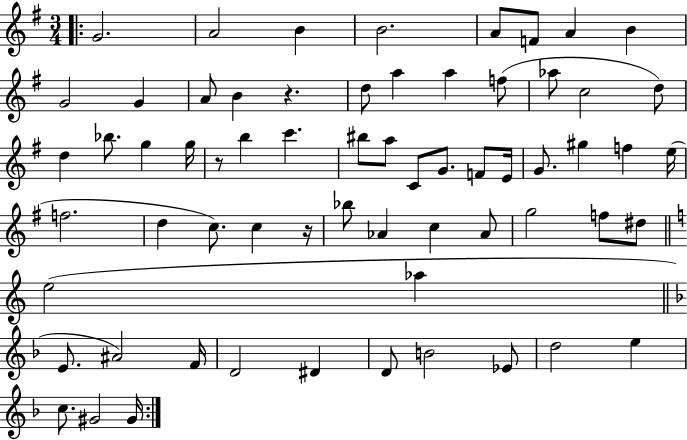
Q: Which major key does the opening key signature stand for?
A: G major